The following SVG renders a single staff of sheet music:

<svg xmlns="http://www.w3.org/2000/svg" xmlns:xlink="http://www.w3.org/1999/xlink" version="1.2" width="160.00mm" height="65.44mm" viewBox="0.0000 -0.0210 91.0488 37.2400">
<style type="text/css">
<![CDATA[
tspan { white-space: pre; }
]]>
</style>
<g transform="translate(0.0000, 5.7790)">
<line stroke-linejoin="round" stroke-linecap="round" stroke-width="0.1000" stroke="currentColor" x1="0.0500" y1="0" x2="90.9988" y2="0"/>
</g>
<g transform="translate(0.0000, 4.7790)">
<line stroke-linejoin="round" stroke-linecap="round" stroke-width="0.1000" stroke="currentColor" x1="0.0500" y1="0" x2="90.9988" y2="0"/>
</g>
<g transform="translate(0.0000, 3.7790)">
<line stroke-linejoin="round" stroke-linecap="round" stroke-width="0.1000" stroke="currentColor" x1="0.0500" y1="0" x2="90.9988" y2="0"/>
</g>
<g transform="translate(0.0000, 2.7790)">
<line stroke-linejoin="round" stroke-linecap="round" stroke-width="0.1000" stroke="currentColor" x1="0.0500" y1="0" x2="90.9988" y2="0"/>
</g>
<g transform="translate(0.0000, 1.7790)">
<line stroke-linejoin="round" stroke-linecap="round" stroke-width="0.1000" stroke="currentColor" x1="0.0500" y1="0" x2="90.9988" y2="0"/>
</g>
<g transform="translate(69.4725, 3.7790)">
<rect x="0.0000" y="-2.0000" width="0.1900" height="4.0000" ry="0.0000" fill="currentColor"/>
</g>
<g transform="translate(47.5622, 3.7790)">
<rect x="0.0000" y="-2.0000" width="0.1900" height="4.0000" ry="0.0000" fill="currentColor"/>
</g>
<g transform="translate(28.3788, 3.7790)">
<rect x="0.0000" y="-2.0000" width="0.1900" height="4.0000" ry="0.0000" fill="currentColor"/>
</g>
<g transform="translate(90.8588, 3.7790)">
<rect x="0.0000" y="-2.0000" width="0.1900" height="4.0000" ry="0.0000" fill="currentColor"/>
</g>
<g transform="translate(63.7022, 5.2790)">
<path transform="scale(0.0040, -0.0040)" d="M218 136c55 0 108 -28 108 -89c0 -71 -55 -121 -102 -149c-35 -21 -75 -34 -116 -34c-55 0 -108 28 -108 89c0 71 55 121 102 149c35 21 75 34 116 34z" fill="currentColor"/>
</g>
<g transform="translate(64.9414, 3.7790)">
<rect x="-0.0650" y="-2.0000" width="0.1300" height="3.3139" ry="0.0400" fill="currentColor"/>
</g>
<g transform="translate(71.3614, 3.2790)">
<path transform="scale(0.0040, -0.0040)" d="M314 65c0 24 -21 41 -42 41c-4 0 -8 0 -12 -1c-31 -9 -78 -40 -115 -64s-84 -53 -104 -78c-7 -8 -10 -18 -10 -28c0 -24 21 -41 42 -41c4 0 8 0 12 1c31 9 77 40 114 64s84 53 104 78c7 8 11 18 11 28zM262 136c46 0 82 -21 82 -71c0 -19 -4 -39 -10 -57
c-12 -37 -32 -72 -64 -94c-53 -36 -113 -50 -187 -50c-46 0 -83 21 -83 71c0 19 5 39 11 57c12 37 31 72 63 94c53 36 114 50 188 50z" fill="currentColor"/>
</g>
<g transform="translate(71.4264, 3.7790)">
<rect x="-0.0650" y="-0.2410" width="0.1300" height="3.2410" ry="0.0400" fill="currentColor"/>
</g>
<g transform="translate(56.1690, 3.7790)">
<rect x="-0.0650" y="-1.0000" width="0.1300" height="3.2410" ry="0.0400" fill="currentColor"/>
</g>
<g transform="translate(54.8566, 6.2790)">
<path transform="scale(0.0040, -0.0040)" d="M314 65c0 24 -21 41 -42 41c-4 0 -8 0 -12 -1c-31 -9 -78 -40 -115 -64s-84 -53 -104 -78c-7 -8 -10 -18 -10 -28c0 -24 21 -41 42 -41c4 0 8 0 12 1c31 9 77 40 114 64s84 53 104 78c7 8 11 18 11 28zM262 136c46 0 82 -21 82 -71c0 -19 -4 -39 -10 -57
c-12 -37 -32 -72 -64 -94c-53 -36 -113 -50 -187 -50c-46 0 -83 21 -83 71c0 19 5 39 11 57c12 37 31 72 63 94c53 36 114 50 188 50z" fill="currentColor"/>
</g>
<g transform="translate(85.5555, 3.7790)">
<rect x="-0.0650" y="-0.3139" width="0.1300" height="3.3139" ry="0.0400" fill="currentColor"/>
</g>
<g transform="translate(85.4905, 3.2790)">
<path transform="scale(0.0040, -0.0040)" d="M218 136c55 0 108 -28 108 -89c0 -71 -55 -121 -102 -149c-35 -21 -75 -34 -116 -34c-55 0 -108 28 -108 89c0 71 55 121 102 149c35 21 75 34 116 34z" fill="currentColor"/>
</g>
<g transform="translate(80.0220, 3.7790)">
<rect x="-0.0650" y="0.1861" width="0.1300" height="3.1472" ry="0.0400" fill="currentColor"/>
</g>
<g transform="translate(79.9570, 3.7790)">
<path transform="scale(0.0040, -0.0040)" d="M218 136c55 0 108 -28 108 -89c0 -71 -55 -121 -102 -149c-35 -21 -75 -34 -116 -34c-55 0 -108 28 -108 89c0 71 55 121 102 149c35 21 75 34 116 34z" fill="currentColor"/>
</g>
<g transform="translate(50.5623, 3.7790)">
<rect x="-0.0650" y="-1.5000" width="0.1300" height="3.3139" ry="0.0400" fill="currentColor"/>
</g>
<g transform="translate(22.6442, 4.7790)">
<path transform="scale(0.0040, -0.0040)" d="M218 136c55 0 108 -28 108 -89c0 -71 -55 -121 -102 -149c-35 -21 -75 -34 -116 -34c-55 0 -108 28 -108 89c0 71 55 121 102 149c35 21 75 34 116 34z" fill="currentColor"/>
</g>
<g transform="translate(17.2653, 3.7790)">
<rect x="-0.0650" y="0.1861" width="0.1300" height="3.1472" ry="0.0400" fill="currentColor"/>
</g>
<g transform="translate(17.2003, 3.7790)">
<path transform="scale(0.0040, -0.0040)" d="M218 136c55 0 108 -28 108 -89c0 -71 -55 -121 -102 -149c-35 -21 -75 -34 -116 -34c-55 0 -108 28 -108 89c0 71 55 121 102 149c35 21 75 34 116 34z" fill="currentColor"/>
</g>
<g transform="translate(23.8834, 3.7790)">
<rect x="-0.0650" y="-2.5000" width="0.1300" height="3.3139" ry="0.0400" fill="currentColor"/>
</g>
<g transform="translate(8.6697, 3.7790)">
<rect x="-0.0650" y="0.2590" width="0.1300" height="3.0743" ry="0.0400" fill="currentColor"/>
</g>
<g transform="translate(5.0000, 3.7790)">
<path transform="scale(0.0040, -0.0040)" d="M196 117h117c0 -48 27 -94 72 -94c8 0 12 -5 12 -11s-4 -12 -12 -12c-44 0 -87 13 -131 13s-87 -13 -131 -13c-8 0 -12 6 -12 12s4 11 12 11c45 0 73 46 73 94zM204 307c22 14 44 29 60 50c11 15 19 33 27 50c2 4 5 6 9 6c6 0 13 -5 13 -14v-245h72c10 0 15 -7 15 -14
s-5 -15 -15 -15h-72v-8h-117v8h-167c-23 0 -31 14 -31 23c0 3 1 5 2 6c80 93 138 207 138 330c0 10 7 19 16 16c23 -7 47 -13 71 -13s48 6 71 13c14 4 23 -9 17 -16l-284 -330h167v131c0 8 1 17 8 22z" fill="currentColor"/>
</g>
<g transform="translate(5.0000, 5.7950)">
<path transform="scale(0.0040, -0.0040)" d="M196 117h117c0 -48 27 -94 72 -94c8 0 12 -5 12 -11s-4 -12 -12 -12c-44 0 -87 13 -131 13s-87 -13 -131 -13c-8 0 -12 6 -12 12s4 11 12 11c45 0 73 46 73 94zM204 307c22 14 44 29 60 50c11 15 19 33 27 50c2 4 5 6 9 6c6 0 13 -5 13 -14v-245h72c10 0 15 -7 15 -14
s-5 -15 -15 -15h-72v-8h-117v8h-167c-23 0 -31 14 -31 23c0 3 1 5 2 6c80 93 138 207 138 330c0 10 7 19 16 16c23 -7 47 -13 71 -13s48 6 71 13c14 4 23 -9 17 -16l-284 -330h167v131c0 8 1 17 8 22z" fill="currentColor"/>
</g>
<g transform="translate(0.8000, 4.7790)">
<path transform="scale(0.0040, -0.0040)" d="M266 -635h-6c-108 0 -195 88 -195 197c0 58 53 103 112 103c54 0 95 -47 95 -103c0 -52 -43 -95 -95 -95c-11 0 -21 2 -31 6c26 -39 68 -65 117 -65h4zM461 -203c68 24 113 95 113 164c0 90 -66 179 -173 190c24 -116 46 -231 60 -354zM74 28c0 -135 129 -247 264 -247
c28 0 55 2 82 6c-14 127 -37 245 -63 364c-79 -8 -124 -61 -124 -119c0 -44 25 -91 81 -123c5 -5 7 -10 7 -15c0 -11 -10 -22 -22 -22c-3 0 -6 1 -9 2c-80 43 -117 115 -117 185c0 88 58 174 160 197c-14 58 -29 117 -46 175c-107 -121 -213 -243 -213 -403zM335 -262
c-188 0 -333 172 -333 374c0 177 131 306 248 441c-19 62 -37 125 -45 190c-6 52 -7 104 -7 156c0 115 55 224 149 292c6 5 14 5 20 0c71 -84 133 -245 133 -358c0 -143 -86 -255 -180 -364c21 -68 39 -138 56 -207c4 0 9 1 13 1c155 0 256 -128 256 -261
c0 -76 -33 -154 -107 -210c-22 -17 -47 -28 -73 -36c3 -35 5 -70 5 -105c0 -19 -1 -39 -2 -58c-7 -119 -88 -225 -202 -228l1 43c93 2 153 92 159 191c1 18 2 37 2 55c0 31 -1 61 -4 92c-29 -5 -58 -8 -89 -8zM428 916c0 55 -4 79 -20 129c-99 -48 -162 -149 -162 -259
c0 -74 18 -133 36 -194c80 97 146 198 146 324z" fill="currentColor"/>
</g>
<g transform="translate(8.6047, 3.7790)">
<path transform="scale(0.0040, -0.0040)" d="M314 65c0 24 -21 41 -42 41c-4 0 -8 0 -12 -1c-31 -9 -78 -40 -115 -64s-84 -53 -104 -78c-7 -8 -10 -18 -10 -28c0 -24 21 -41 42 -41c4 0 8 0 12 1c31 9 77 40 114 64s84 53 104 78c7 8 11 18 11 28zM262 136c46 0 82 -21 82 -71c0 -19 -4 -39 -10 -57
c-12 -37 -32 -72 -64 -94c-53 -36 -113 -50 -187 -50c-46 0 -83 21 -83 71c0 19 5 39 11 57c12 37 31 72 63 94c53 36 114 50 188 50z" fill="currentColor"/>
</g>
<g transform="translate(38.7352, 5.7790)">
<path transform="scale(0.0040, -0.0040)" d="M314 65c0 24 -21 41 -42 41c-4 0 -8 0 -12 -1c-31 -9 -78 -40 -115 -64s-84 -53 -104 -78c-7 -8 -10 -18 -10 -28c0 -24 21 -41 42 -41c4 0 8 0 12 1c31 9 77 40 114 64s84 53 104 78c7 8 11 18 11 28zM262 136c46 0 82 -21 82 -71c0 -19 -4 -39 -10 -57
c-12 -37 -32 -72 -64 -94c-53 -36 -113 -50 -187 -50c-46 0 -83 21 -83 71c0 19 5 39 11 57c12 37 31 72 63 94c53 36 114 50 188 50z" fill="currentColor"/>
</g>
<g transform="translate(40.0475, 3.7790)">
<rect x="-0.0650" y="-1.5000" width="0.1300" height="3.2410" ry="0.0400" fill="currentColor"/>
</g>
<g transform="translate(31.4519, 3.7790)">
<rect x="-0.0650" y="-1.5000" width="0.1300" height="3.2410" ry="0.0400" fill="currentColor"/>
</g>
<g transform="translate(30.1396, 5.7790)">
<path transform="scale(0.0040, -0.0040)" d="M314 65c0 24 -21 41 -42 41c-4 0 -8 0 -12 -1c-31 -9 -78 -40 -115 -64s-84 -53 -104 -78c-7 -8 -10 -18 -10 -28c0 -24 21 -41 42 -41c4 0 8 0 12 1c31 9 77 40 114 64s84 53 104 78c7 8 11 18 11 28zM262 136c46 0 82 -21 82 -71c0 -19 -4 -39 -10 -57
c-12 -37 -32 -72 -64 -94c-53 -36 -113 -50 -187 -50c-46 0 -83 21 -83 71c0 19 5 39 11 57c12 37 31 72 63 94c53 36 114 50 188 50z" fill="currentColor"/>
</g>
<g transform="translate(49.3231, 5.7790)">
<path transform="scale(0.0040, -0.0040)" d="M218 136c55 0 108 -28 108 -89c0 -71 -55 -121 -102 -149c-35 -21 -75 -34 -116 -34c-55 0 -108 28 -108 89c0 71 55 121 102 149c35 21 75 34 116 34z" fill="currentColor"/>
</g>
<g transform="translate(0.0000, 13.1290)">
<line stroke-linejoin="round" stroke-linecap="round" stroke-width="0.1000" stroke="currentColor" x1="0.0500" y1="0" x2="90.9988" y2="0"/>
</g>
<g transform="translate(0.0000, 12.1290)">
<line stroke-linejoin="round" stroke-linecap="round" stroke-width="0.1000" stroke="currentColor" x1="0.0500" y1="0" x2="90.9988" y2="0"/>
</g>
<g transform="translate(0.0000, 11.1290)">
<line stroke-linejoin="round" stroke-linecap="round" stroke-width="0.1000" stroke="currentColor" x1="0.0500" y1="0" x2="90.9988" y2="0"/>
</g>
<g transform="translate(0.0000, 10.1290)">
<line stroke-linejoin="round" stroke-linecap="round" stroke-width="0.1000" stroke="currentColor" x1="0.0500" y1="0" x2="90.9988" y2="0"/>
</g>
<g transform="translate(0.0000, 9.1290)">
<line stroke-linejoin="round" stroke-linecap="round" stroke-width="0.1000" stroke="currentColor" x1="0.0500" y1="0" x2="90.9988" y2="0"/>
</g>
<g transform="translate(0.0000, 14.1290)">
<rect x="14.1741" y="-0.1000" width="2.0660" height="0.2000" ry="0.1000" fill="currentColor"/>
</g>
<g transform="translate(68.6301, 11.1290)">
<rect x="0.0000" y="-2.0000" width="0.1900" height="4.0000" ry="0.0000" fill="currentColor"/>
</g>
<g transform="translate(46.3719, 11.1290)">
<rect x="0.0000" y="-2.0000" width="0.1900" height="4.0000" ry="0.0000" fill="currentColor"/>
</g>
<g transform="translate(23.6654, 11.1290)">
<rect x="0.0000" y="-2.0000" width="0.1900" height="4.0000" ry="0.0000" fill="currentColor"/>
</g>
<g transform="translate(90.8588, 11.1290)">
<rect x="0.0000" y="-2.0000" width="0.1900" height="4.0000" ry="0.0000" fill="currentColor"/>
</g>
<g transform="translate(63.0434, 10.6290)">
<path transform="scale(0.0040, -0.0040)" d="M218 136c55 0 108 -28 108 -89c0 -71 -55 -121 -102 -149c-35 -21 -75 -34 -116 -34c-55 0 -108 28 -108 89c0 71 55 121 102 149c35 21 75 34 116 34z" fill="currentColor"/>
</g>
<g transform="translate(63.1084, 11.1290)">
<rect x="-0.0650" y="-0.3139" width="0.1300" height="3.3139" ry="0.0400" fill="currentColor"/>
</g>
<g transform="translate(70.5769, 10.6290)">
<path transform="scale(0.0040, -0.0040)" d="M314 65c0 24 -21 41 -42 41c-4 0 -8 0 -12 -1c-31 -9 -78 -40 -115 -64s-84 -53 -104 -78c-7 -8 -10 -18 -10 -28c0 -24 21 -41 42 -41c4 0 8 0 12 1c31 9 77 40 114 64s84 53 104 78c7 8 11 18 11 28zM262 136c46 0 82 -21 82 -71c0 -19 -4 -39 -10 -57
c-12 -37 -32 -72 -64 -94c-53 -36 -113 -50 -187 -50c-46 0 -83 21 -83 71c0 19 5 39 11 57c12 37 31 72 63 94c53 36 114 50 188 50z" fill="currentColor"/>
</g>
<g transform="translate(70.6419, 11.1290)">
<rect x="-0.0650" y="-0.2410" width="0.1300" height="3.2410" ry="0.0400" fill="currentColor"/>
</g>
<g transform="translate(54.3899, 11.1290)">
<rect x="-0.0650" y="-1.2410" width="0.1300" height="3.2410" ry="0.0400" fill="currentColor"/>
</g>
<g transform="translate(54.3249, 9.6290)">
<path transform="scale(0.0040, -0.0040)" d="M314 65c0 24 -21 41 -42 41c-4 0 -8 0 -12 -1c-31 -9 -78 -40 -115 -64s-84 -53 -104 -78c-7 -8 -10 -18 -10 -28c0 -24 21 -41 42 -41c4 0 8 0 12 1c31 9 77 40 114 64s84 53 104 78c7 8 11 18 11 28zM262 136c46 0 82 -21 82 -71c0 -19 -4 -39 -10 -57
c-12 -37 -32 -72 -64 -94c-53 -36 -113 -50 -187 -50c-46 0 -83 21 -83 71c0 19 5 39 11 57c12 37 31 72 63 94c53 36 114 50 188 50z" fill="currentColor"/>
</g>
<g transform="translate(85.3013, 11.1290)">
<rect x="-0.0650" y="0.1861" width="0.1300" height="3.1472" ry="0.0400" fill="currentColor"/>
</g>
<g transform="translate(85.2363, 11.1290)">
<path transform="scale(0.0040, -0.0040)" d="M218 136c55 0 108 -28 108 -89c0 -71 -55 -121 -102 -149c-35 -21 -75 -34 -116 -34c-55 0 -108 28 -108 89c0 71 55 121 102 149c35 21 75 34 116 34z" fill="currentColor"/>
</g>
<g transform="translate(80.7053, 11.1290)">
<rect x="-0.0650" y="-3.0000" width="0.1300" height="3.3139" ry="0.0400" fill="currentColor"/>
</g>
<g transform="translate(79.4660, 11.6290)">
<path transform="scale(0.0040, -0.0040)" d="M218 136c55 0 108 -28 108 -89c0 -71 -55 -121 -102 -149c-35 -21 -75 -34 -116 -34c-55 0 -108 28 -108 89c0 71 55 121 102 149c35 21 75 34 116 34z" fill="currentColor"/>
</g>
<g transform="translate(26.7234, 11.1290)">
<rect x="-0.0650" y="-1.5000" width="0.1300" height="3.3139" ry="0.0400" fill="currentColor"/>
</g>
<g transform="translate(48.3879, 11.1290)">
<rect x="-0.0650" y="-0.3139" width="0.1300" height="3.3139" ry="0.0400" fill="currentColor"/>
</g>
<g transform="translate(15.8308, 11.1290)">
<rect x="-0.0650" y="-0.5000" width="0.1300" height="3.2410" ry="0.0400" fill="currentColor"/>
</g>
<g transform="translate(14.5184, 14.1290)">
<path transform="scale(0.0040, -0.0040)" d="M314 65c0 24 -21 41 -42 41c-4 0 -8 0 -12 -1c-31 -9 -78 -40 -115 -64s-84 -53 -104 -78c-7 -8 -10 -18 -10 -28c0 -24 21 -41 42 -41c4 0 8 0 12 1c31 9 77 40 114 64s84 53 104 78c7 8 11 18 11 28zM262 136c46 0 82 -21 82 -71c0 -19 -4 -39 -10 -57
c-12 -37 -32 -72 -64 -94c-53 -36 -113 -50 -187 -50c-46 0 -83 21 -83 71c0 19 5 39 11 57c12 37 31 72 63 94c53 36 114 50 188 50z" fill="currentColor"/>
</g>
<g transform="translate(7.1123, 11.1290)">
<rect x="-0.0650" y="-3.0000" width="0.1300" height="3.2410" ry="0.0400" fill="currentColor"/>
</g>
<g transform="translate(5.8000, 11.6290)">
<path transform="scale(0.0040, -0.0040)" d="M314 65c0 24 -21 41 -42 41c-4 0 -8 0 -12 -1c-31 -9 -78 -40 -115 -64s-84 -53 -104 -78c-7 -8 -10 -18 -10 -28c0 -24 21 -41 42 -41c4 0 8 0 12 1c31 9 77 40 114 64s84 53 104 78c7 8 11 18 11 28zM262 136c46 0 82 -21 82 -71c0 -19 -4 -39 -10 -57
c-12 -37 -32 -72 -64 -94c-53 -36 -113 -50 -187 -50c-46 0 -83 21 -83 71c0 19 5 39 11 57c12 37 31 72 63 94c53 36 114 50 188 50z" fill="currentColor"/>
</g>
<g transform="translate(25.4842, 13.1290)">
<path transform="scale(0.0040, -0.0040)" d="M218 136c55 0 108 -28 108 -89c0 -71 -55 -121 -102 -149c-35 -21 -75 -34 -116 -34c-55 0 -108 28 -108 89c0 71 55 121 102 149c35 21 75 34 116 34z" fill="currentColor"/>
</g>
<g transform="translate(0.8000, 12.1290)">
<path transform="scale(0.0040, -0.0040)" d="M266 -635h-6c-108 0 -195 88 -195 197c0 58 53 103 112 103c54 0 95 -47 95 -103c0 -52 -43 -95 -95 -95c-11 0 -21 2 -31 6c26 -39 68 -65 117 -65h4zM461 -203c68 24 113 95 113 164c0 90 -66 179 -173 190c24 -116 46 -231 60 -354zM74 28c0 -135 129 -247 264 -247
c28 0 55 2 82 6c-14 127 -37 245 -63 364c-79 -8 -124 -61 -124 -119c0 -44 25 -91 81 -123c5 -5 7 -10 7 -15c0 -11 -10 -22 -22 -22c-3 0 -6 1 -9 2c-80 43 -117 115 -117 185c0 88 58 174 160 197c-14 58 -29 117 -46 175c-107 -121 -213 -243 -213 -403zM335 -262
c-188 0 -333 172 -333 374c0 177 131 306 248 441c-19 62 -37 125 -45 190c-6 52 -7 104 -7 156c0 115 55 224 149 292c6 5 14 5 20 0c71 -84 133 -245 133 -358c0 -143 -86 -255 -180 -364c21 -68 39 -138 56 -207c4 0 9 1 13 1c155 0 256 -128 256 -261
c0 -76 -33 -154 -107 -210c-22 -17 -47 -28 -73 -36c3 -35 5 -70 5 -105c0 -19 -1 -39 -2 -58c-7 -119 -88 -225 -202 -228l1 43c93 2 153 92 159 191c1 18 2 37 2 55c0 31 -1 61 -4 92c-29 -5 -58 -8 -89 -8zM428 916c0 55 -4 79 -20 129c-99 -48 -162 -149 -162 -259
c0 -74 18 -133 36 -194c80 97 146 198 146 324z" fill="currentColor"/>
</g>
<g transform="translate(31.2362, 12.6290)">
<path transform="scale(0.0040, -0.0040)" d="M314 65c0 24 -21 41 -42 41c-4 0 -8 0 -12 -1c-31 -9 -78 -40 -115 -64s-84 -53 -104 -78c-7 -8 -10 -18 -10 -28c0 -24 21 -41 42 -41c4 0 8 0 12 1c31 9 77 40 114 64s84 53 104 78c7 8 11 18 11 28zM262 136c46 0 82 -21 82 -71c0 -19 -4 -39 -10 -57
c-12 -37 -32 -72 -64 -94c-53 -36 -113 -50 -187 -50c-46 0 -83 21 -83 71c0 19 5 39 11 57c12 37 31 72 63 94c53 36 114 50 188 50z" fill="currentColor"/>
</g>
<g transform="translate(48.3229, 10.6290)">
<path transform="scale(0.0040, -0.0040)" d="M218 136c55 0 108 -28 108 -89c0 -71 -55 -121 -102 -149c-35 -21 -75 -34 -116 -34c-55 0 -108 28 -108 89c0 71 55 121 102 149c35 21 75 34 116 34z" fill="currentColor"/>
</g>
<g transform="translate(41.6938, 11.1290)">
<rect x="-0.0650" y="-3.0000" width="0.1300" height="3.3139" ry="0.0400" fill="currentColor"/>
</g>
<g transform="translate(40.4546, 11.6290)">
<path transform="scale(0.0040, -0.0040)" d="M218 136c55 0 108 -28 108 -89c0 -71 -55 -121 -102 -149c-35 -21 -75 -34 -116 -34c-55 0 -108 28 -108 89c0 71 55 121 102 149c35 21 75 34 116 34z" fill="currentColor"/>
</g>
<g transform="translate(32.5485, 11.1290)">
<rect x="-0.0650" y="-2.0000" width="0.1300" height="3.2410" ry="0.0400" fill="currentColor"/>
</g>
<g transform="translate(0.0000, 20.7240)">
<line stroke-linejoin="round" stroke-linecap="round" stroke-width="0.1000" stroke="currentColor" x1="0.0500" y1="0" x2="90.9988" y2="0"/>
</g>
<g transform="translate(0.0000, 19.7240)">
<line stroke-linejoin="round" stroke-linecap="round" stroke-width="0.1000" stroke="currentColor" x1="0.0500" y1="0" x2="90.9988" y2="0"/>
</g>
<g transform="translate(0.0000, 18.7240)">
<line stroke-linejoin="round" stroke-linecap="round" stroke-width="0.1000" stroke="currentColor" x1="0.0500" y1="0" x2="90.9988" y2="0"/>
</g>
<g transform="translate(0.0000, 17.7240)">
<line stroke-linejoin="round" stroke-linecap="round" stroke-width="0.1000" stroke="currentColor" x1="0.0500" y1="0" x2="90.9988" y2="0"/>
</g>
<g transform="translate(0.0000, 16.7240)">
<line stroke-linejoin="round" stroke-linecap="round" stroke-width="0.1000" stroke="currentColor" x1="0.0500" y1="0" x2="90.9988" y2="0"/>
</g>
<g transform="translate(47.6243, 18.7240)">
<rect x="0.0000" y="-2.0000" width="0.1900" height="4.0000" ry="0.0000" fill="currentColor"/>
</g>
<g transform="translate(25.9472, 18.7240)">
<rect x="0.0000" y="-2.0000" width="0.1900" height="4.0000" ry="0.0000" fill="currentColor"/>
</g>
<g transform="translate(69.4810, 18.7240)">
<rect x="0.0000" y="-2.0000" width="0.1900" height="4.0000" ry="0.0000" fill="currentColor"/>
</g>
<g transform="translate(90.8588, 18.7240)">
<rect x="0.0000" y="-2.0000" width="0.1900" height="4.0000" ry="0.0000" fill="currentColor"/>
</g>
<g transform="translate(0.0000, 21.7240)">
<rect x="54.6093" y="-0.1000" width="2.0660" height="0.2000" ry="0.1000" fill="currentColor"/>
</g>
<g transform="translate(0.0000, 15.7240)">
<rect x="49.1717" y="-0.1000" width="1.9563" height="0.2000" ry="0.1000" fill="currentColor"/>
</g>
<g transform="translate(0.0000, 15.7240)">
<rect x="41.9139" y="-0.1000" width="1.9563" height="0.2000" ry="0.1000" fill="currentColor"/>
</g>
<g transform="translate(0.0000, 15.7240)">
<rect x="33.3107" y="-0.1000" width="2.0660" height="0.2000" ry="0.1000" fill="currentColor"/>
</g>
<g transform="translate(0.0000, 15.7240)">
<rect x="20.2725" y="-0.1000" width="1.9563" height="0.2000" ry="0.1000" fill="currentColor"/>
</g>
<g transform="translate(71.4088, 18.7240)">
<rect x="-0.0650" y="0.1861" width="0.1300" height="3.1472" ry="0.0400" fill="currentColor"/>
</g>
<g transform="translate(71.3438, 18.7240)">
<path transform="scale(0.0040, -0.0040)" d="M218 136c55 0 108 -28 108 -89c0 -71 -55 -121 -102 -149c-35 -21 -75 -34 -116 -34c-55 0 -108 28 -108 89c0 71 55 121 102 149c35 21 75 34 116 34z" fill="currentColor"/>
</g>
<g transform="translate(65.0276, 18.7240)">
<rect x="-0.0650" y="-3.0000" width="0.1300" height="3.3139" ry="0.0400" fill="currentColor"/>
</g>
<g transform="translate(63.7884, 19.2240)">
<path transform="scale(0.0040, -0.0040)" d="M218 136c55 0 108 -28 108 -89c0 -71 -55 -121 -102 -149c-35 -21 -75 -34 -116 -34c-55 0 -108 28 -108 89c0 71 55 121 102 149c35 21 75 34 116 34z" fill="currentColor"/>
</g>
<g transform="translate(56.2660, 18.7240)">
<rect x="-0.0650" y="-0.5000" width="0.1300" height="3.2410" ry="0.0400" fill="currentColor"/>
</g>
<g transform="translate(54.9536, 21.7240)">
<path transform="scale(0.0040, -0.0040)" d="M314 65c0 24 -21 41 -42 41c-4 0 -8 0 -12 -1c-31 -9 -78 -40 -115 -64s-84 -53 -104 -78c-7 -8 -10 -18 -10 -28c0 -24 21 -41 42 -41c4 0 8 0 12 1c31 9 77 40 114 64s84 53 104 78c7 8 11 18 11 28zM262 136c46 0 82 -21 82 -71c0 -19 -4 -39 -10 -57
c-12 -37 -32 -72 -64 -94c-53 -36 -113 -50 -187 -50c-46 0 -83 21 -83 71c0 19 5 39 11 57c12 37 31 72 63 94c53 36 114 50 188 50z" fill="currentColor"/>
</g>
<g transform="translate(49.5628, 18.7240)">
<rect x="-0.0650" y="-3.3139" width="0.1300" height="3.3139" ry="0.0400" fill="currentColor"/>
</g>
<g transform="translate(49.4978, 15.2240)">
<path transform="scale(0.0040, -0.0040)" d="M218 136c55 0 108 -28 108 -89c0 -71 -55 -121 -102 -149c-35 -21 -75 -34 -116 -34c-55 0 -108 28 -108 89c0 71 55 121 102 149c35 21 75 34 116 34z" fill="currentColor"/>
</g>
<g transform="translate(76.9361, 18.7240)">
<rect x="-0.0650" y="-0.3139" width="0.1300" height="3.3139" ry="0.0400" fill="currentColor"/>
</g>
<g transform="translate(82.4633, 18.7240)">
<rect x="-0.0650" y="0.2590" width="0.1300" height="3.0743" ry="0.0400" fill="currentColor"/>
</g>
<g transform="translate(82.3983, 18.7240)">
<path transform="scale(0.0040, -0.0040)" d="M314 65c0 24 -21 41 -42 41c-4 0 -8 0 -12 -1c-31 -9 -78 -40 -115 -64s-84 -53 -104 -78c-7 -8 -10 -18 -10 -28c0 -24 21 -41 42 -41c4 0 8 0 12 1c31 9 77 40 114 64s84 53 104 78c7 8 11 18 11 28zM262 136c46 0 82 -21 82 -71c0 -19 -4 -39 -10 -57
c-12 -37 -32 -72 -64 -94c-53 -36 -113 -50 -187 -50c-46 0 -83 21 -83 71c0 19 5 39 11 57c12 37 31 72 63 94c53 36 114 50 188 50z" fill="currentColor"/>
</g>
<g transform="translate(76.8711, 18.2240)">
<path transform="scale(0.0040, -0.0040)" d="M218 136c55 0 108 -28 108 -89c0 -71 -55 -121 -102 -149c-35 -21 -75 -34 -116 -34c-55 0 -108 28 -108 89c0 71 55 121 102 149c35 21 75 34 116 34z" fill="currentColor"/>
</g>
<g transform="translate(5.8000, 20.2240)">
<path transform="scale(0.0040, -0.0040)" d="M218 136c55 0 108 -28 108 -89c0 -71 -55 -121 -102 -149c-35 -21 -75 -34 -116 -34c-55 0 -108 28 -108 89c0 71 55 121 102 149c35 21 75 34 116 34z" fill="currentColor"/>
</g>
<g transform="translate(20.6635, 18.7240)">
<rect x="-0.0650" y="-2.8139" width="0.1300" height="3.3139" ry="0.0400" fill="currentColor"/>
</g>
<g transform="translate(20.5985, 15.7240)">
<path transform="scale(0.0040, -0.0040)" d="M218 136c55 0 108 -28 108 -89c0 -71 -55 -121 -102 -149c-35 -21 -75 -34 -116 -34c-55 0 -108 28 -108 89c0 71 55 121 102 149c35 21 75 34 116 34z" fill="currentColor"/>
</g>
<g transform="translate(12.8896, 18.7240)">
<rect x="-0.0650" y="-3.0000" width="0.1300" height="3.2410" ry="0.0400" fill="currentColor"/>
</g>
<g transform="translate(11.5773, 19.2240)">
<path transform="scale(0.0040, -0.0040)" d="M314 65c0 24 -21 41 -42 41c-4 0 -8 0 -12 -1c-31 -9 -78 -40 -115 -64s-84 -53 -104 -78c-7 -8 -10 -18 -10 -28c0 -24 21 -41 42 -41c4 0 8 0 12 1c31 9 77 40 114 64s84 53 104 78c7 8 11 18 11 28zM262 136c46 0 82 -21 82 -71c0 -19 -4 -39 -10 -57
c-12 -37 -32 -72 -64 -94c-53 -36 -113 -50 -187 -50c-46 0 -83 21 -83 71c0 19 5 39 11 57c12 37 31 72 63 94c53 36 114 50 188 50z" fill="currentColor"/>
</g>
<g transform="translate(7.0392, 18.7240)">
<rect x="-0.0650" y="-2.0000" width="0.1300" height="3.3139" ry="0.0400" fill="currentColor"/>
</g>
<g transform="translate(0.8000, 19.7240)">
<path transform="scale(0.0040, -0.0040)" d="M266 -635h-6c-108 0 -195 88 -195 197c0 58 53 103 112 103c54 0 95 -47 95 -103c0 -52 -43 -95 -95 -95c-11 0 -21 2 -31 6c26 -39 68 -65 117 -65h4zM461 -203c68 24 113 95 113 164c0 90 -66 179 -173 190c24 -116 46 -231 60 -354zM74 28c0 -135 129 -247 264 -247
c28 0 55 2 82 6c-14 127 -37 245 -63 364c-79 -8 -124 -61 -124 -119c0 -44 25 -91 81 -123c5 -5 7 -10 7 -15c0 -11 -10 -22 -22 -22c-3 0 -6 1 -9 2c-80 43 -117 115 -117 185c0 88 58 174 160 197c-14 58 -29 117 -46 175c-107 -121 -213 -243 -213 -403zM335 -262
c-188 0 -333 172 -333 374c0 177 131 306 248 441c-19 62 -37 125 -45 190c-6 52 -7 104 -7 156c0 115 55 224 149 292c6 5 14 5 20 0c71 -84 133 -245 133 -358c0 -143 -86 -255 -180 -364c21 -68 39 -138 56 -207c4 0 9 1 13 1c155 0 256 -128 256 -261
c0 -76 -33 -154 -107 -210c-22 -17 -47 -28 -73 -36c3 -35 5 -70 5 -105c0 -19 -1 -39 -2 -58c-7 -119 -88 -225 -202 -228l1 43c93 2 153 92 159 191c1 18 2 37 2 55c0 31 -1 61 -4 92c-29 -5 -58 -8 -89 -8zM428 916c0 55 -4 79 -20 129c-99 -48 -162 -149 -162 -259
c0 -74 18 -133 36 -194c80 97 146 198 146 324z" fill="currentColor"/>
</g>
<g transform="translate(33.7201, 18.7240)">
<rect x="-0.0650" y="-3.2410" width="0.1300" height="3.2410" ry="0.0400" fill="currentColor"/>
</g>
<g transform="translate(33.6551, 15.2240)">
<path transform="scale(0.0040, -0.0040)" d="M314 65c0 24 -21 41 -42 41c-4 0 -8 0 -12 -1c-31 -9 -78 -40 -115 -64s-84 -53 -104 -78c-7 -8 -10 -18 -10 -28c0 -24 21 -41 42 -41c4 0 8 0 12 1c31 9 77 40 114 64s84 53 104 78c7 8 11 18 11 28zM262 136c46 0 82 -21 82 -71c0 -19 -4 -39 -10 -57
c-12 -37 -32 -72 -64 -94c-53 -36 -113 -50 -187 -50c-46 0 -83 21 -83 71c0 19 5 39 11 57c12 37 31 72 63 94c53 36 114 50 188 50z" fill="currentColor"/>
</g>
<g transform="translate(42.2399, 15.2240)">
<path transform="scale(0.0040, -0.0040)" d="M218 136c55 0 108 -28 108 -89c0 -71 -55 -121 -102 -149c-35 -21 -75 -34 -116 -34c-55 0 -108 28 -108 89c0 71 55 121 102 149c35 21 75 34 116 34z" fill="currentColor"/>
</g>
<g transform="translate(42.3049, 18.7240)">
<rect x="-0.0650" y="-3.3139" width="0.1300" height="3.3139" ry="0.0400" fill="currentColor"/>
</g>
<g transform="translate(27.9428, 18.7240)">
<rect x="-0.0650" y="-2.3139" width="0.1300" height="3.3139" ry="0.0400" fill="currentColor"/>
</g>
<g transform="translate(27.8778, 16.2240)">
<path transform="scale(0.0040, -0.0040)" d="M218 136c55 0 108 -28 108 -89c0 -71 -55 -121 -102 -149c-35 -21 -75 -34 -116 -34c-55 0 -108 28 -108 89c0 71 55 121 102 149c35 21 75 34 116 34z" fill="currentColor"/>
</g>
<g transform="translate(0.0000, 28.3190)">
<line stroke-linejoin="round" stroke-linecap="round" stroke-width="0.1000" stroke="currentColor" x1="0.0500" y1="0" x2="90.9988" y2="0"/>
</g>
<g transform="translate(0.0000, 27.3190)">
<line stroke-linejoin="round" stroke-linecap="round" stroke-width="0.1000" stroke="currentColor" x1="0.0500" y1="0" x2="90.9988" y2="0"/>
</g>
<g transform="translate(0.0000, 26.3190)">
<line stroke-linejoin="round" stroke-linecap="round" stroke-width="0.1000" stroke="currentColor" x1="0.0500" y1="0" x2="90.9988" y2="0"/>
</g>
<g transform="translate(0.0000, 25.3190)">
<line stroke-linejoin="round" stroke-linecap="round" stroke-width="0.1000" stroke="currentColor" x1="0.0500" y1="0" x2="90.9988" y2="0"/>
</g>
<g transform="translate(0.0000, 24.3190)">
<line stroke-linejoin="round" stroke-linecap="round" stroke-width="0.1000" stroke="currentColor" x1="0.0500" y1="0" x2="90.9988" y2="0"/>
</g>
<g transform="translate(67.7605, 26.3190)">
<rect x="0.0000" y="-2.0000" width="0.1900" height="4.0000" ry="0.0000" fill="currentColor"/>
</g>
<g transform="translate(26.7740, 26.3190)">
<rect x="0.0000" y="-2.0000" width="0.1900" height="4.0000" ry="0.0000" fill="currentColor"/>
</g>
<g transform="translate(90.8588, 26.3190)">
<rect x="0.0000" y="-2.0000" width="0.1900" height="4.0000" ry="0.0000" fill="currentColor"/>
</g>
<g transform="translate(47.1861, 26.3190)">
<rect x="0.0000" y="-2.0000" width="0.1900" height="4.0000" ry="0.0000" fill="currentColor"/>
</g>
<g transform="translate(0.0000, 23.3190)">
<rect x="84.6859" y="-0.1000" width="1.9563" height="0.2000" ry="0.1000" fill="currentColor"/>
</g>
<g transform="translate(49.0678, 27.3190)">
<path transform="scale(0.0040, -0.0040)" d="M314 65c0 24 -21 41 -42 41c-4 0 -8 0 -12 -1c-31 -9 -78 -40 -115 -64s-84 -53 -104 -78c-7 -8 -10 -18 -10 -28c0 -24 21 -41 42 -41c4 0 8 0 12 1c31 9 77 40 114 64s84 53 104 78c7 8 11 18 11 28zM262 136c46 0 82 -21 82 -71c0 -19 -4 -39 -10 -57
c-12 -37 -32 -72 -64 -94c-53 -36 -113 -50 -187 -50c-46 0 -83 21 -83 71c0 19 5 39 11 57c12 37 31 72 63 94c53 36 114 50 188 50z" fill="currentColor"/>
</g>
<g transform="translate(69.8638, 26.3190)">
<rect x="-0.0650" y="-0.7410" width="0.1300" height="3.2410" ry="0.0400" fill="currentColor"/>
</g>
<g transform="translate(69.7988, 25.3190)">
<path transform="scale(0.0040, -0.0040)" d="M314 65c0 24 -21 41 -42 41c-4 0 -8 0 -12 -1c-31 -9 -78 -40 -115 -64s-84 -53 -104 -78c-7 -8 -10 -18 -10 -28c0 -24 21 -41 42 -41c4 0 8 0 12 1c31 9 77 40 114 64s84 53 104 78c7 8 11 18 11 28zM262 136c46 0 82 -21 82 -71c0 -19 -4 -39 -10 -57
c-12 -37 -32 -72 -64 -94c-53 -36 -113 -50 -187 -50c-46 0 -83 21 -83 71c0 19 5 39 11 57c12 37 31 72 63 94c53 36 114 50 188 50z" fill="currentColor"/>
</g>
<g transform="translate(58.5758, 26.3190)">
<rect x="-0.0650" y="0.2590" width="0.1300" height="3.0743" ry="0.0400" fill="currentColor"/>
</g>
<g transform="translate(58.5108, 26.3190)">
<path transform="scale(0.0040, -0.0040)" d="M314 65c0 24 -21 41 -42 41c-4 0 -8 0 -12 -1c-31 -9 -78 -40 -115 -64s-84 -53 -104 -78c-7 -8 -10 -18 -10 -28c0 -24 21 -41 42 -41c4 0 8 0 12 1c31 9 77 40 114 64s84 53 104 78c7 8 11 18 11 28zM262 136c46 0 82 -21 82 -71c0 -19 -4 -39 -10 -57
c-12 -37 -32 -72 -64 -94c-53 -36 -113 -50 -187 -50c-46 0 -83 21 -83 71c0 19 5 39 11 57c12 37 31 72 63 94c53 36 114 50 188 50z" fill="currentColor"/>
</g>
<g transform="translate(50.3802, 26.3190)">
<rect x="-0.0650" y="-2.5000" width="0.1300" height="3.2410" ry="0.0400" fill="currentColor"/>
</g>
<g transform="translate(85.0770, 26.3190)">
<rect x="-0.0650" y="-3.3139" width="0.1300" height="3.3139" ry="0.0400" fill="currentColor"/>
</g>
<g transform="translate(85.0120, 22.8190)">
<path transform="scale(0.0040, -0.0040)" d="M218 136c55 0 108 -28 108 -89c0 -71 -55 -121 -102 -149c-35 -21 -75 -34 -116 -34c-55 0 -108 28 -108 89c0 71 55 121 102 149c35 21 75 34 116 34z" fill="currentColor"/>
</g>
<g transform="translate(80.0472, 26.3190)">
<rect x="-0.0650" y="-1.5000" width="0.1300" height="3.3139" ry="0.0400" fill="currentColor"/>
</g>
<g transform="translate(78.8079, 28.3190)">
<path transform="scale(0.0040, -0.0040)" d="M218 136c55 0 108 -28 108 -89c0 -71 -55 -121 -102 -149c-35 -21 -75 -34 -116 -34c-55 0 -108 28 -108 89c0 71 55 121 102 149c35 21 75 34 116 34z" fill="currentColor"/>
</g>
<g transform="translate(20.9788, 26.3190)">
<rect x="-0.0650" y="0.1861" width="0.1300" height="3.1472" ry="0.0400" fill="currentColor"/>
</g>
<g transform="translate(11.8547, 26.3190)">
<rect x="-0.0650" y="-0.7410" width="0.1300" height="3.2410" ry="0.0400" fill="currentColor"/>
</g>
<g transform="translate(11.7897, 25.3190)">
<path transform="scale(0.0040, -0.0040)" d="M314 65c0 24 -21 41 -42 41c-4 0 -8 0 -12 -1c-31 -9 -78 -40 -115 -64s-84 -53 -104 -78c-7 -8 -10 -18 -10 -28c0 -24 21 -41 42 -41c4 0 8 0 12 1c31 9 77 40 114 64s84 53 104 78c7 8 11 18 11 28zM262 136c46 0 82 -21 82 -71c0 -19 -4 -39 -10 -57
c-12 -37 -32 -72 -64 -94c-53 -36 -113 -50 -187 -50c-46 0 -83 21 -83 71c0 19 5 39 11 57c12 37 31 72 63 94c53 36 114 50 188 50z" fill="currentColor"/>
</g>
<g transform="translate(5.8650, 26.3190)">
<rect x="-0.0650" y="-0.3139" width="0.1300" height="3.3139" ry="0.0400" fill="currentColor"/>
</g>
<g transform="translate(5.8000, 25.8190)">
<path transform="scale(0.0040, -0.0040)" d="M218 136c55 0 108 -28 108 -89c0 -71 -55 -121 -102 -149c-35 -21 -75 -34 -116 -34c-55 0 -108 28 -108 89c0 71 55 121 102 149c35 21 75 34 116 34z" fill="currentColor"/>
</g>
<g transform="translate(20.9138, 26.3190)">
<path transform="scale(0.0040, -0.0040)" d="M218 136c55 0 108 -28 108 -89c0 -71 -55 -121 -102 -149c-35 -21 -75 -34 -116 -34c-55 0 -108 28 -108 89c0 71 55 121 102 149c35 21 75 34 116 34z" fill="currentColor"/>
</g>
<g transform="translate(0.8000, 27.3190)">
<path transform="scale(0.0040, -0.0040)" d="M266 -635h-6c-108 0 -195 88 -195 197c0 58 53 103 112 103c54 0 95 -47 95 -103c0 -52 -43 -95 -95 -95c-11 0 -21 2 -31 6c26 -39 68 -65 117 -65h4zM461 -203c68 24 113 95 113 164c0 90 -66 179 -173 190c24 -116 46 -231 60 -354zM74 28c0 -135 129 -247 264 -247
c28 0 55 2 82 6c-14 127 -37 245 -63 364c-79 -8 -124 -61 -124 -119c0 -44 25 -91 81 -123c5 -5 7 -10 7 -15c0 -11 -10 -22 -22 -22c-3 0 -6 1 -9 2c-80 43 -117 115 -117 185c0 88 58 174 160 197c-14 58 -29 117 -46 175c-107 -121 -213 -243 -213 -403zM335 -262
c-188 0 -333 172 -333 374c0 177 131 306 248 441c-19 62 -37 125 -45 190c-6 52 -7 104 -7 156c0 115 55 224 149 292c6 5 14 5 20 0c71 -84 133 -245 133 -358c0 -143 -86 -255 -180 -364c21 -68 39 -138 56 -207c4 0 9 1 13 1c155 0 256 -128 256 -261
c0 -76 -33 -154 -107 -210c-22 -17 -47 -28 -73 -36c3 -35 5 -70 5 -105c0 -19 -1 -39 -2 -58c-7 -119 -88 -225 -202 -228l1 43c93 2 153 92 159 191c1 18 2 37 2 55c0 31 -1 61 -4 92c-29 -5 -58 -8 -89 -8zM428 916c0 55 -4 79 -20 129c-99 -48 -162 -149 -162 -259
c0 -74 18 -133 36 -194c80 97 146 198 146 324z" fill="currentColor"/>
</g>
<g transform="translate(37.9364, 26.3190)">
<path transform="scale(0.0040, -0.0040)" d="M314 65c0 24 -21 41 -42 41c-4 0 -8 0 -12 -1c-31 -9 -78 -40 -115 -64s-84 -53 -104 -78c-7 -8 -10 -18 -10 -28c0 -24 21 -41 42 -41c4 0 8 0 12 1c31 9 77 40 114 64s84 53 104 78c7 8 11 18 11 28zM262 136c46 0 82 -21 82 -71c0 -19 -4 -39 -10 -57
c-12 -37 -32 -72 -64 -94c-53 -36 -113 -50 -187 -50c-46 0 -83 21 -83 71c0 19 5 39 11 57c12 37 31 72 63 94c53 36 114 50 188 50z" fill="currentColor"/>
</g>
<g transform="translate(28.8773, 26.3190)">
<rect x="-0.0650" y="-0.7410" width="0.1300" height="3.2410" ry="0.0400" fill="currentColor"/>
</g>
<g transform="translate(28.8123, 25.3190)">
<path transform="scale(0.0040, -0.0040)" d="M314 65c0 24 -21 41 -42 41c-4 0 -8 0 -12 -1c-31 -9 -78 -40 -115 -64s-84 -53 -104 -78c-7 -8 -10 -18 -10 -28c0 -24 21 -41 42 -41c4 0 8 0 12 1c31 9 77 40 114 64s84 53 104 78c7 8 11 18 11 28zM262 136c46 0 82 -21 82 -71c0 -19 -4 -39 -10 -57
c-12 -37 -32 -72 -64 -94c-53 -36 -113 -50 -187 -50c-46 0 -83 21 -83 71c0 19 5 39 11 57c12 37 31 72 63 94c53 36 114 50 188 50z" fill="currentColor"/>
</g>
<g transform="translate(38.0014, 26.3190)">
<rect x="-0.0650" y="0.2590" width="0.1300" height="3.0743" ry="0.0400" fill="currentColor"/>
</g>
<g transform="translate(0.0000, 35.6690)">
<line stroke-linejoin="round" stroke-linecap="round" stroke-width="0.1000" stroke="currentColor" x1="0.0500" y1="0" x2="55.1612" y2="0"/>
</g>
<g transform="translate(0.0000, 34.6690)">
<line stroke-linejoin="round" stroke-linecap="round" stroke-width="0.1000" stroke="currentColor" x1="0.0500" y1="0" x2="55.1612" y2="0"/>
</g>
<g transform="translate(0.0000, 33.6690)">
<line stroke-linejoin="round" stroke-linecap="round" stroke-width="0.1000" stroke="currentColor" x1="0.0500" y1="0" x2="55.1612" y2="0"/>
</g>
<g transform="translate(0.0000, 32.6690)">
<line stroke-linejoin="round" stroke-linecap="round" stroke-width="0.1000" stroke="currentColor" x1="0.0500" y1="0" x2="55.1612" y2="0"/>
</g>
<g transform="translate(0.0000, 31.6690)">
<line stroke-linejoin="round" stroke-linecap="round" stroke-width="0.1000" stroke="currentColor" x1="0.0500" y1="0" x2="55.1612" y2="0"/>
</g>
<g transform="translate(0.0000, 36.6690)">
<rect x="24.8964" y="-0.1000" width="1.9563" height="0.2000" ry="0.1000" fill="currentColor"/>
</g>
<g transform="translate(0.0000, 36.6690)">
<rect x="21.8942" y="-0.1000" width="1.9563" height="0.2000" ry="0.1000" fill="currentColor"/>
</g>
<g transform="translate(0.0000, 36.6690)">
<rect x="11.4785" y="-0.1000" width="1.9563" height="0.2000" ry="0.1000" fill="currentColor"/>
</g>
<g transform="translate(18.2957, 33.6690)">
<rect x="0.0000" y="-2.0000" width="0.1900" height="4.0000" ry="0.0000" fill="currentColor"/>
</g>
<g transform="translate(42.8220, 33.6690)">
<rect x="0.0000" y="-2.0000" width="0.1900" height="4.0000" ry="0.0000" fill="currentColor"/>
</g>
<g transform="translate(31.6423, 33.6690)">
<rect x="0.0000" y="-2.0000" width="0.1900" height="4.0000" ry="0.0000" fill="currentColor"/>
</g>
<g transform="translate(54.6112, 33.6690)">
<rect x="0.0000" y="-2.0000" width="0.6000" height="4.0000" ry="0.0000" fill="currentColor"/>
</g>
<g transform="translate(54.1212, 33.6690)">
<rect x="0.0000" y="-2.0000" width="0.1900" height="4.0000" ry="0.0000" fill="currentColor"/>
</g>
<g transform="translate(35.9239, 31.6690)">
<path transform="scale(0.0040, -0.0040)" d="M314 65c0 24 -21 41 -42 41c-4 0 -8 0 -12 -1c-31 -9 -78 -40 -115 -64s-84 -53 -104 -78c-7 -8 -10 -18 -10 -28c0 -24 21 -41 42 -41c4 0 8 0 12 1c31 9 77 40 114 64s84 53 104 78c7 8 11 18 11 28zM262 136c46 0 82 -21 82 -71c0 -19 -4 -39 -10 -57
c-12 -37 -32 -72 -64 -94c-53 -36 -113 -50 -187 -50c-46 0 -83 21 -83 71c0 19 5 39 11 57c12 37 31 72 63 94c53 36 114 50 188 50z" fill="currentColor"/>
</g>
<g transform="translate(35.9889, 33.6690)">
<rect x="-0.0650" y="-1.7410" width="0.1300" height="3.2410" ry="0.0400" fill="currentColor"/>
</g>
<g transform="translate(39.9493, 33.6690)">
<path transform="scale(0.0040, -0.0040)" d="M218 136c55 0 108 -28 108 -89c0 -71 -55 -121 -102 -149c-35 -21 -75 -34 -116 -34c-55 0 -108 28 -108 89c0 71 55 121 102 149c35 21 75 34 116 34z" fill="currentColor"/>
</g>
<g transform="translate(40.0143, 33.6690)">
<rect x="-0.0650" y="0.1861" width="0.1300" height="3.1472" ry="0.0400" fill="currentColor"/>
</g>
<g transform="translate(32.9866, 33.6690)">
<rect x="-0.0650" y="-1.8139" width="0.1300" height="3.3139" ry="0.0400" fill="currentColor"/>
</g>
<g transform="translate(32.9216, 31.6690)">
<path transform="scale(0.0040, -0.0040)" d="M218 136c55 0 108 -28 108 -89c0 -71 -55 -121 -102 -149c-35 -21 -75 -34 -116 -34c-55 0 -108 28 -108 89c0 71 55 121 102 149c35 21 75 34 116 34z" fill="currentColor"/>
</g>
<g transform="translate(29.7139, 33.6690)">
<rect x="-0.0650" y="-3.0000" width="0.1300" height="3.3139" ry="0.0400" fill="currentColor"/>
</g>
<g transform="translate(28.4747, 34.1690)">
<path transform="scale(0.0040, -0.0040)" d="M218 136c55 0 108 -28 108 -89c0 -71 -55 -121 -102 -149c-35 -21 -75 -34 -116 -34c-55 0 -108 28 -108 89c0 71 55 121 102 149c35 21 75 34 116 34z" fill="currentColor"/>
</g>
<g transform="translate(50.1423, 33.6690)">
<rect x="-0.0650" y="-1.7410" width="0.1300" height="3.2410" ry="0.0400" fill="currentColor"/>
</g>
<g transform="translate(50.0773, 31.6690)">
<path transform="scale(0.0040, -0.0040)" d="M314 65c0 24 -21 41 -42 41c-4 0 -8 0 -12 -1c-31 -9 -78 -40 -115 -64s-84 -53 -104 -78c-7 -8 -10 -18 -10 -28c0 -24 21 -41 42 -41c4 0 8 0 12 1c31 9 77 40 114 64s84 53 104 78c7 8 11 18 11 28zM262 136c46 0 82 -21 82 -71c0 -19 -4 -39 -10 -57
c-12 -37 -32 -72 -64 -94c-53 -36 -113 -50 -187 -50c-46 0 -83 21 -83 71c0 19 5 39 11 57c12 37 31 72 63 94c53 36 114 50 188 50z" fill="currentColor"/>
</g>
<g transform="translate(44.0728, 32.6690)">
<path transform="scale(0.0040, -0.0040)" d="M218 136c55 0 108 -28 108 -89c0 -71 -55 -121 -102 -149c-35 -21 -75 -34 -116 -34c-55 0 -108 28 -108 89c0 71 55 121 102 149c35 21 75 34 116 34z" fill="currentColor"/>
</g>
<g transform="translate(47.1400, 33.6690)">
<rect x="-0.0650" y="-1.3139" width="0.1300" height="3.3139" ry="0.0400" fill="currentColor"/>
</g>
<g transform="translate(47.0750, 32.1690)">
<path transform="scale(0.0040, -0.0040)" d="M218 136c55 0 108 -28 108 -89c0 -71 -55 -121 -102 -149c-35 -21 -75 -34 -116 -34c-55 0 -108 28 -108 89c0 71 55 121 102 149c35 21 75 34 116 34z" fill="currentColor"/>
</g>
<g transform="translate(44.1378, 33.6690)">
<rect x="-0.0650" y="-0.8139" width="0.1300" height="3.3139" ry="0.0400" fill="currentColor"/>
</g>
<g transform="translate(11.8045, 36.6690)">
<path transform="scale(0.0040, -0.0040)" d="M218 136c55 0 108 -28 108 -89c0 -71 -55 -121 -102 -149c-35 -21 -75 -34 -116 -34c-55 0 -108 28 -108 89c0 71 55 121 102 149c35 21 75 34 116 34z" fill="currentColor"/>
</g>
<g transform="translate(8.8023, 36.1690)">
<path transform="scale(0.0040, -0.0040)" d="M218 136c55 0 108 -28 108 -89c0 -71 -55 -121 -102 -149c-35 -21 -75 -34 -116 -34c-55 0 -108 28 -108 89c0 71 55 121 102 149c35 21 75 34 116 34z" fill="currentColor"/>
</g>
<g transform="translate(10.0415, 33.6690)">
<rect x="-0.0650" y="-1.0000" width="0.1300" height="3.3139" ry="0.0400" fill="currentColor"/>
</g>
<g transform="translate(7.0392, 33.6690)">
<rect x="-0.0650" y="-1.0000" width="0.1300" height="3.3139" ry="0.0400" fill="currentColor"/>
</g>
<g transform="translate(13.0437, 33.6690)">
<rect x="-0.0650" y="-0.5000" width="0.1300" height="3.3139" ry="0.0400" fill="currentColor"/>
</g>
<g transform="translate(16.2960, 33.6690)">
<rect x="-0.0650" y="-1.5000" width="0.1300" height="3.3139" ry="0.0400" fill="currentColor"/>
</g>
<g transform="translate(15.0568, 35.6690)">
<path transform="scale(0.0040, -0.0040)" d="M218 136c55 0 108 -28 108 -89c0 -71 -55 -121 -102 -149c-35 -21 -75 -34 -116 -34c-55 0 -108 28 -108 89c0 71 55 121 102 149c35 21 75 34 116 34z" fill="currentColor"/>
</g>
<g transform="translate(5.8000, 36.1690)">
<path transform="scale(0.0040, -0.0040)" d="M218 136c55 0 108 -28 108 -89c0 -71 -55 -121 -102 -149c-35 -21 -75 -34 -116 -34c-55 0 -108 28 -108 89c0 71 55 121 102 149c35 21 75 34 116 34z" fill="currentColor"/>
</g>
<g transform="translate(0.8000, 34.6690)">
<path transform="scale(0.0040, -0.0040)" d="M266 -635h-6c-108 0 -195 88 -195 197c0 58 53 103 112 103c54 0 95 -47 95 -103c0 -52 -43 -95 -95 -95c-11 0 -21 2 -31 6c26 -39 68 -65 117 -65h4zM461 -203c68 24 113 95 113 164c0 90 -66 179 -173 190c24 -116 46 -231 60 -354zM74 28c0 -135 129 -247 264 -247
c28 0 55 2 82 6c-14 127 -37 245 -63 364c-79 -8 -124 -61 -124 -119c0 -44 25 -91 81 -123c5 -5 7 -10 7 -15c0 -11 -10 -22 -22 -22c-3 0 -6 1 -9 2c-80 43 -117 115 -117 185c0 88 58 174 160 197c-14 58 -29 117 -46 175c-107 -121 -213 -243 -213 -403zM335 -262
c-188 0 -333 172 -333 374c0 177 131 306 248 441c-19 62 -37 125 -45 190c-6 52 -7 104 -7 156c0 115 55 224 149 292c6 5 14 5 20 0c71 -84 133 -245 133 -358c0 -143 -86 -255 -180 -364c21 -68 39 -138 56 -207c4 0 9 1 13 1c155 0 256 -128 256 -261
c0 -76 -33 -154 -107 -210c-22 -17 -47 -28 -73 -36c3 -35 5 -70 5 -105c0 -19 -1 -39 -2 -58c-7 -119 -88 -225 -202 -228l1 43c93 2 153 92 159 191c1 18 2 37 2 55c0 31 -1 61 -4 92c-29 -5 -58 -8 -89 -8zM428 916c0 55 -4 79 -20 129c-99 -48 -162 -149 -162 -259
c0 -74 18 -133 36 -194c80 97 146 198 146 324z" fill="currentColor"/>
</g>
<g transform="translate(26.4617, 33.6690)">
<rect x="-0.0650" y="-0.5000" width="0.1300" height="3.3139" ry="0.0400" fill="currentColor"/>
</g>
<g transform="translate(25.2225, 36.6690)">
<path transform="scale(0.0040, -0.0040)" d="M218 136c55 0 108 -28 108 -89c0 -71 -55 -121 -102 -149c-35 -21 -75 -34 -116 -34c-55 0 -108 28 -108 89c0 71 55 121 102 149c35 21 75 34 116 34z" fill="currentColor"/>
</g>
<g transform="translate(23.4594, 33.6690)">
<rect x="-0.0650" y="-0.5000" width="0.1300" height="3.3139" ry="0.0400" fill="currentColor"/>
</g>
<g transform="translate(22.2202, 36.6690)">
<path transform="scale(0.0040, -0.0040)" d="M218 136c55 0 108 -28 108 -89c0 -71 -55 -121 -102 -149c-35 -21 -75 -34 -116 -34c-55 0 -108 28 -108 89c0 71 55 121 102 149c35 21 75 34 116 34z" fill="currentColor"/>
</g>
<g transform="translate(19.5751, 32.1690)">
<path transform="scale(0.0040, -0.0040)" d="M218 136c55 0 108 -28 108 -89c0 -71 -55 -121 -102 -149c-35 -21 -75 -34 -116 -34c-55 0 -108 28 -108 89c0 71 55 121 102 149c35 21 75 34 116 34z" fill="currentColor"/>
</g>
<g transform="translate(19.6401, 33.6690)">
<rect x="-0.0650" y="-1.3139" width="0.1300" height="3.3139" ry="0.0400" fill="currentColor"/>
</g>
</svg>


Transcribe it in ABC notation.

X:1
T:
M:4/4
L:1/8
K:C
B4 B2 G2 | E4 E4 | E2 D4 F2 | c4 B2 c2 |
A4 C4 | E2 F4 A2 | c2 e4 c2 | c4 A2 B2 |
F2 A4 a2 | g2 b4 b2 | b2 C4 A2 | B2 c2 B4 |
c2 d4 B2 | d4 B4 | G4 B4 | d4 E2 b2 |
D2 D2 C2 E2 | e2 C2 C2 A2 | f2 f4 B2 | d2 e2 f4 |]